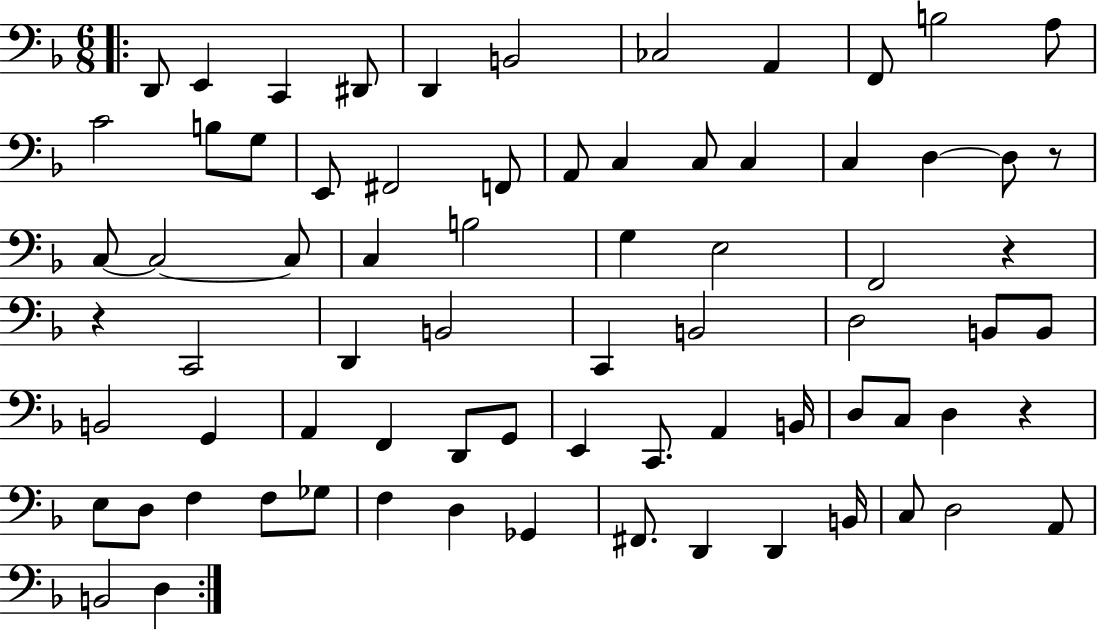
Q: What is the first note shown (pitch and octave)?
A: D2